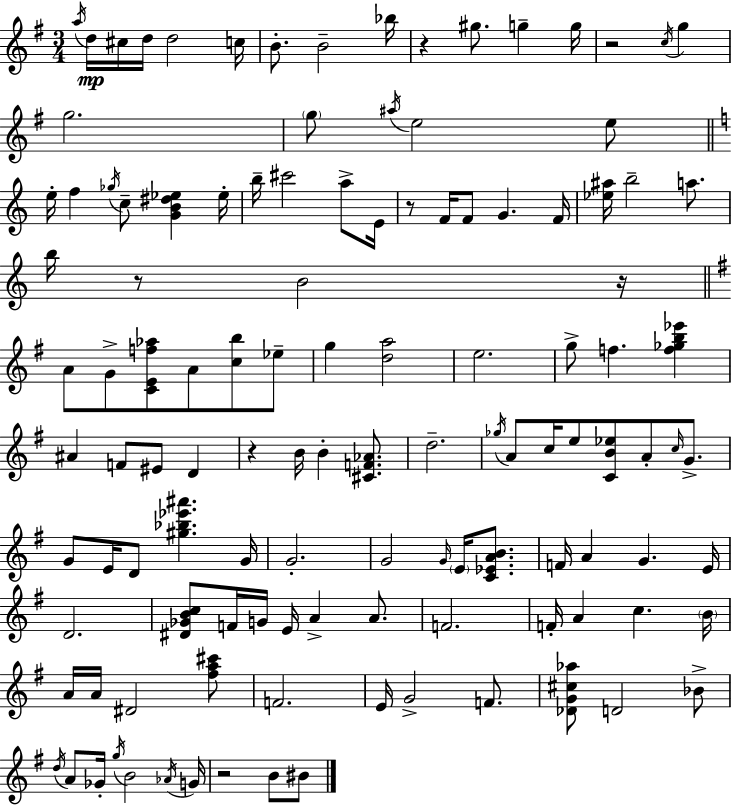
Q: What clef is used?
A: treble